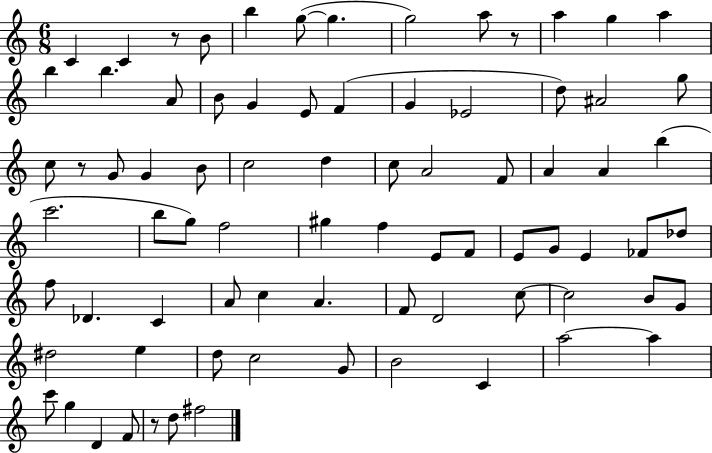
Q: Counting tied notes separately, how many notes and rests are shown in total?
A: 79